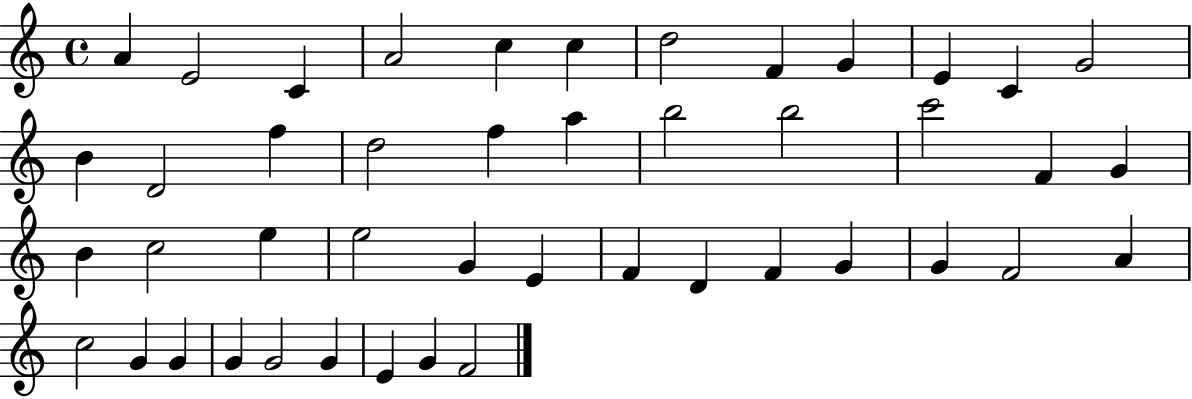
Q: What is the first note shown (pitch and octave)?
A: A4